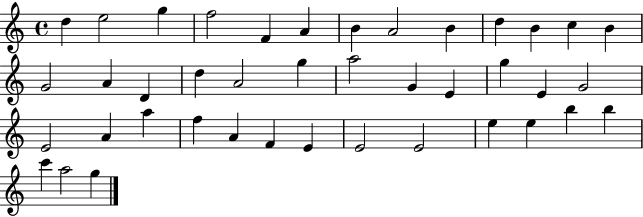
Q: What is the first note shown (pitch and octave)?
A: D5